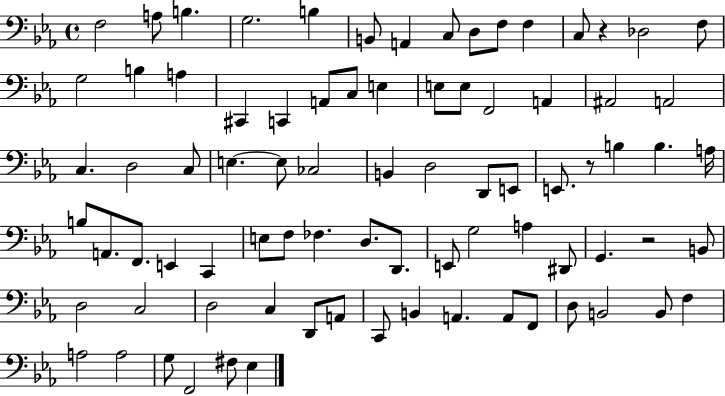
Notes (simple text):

F3/h A3/e B3/q. G3/h. B3/q B2/e A2/q C3/e D3/e F3/e F3/q C3/e R/q Db3/h F3/e G3/h B3/q A3/q C#2/q C2/q A2/e C3/e E3/q E3/e E3/e F2/h A2/q A#2/h A2/h C3/q. D3/h C3/e E3/q. E3/e Cb3/h B2/q D3/h D2/e E2/e E2/e. R/e B3/q B3/q. A3/s B3/e A2/e. F2/e. E2/q C2/q E3/e F3/e Fb3/q. D3/e. D2/e. E2/e G3/h A3/q D#2/e G2/q. R/h B2/e D3/h C3/h D3/h C3/q D2/e A2/e C2/e B2/q A2/q. A2/e F2/e D3/e B2/h B2/e F3/q A3/h A3/h G3/e F2/h F#3/e Eb3/q